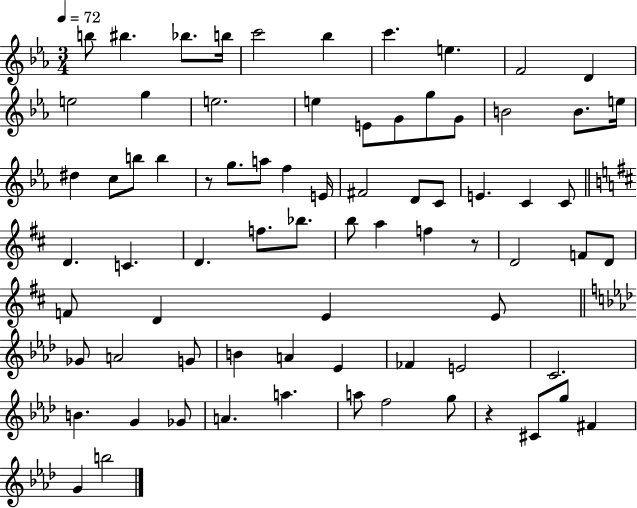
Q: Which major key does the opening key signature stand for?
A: Eb major